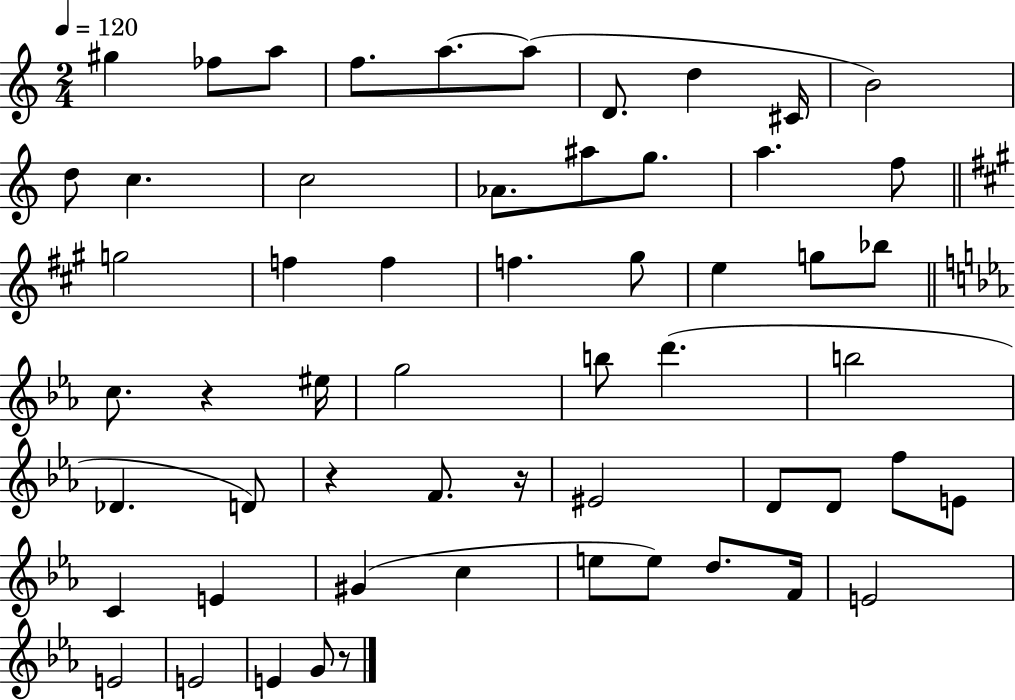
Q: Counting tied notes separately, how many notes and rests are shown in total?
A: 57